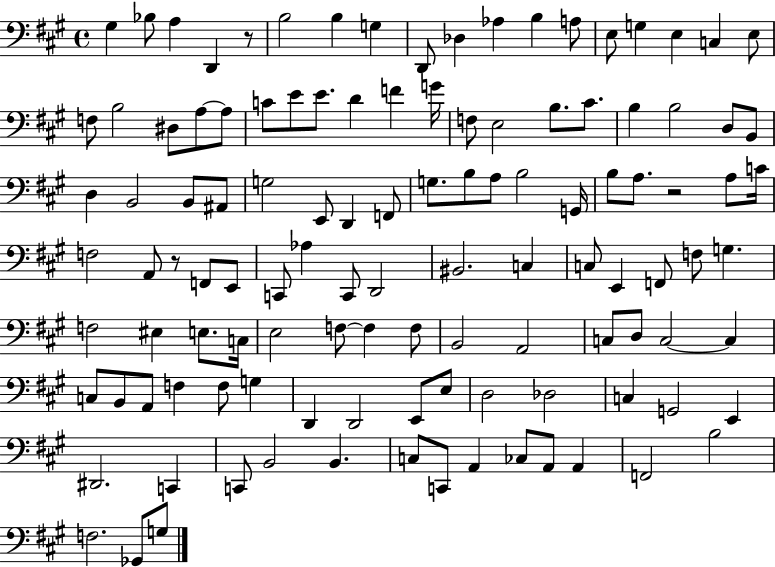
{
  \clef bass
  \time 4/4
  \defaultTimeSignature
  \key a \major
  gis4 bes8 a4 d,4 r8 | b2 b4 g4 | d,8 des4 aes4 b4 a8 | e8 g4 e4 c4 e8 | \break f8 b2 dis8 a8~ a8 | c'8 e'8 e'8. d'4 f'4 g'16 | f8 e2 b8. cis'8. | b4 b2 d8 b,8 | \break d4 b,2 b,8 ais,8 | g2 e,8 d,4 f,8 | g8. b8 a8 b2 g,16 | b8 a8. r2 a8 c'16 | \break f2 a,8 r8 f,8 e,8 | c,8 aes4 c,8 d,2 | bis,2. c4 | c8 e,4 f,8 f8 g4. | \break f2 eis4 e8. c16 | e2 f8~ f4 f8 | b,2 a,2 | c8 d8 c2~ c4 | \break c8 b,8 a,8 f4 f8 g4 | d,4 d,2 e,8 e8 | d2 des2 | c4 g,2 e,4 | \break dis,2. c,4 | c,8 b,2 b,4. | c8 c,8 a,4 ces8 a,8 a,4 | f,2 b2 | \break f2. ges,8 g8 | \bar "|."
}